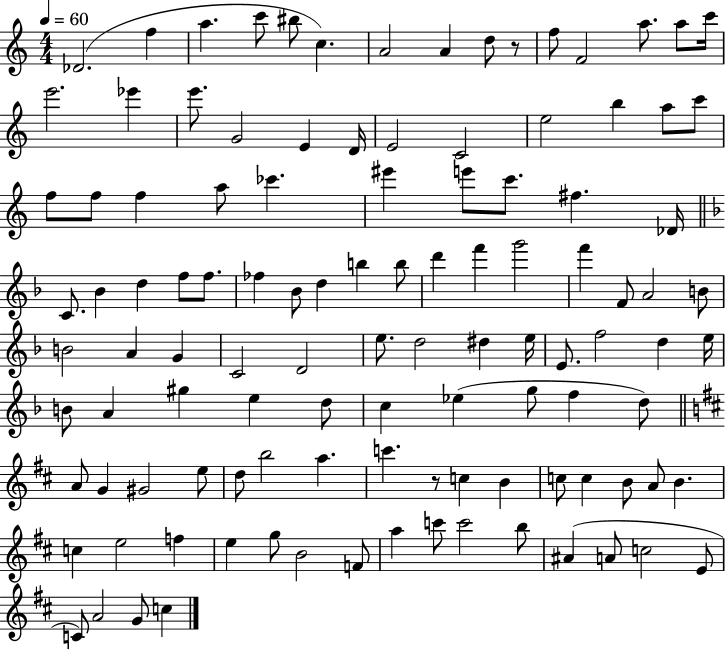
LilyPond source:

{
  \clef treble
  \numericTimeSignature
  \time 4/4
  \key c \major
  \tempo 4 = 60
  des'2.( f''4 | a''4. c'''8 bis''8 c''4.) | a'2 a'4 d''8 r8 | f''8 f'2 a''8. a''8 c'''16 | \break e'''2. ees'''4 | e'''8. g'2 e'4 d'16 | e'2 c'2 | e''2 b''4 a''8 c'''8 | \break f''8 f''8 f''4 a''8 ces'''4. | eis'''4 e'''8 c'''8. fis''4. des'16 | \bar "||" \break \key f \major c'8. bes'4 d''4 f''8 f''8. | fes''4 bes'8 d''4 b''4 b''8 | d'''4 f'''4 g'''2 | f'''4 f'8 a'2 b'8 | \break b'2 a'4 g'4 | c'2 d'2 | e''8. d''2 dis''4 e''16 | e'8. f''2 d''4 e''16 | \break b'8 a'4 gis''4 e''4 d''8 | c''4 ees''4( g''8 f''4 d''8) | \bar "||" \break \key d \major a'8 g'4 gis'2 e''8 | d''8 b''2 a''4. | c'''4. r8 c''4 b'4 | c''8 c''4 b'8 a'8 b'4. | \break c''4 e''2 f''4 | e''4 g''8 b'2 f'8 | a''4 c'''8 c'''2 b''8 | ais'4( a'8 c''2 e'8 | \break c'8) a'2 g'8 c''4 | \bar "|."
}